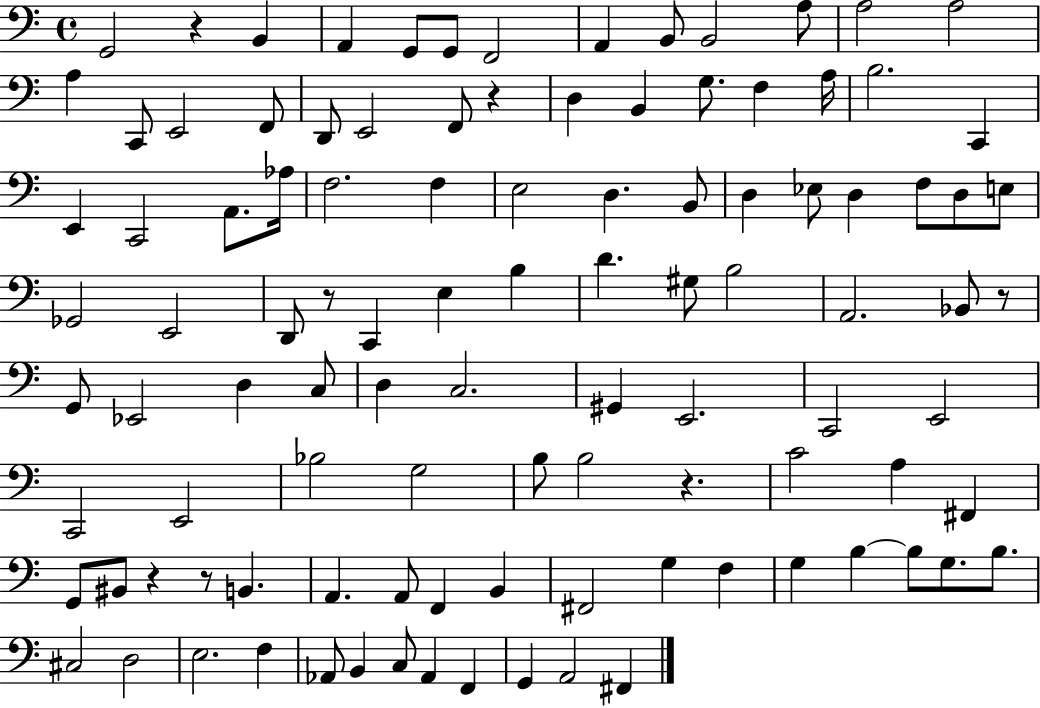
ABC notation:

X:1
T:
M:C
L:1/8
K:C clef=bass
G,,4 z2 B,,2 | A,,2 G,, G,, F,,4 | A,,2 B,, B,,4 A, | A,4 A,4 |
A,2 C,, E,,4 F,, | D,, E,,4 F,, z2 | D,2 B,,2 G,3/2 F,2 A,/2 | B,6 C,,2 |
E,,2 C,,4 A,,3/2 _A,/2 | F,6 F,2 | E,4 D,3 B,, | D,2 _E, D,2 F, D, =E, |
_G,,4 E,,4 | D,, z C,,2 E,2 B,2 | D3 ^G, B,4 | A,,6 _B,, z |
G,, _E,,4 D,2 C, | D,2 C,6 | ^G,,2 E,,6 | C,,4 E,,4 |
C,,4 E,,4 | _B,4 G,4 | B, B,4 z3 | C4 A,2 ^F,,2 |
G,, ^B,, z2 z =B,,3 | A,,3 A,, F,,2 B,,2 | ^F,,4 G,2 =F,2 | G,2 B,2- B, G,3/2 B,3/2 |
^C,4 D,4 | E,6 F,2 | _A,, B,,2 C, _A,,2 F,,2 | G,,2 A,,4 ^F,,2 |]